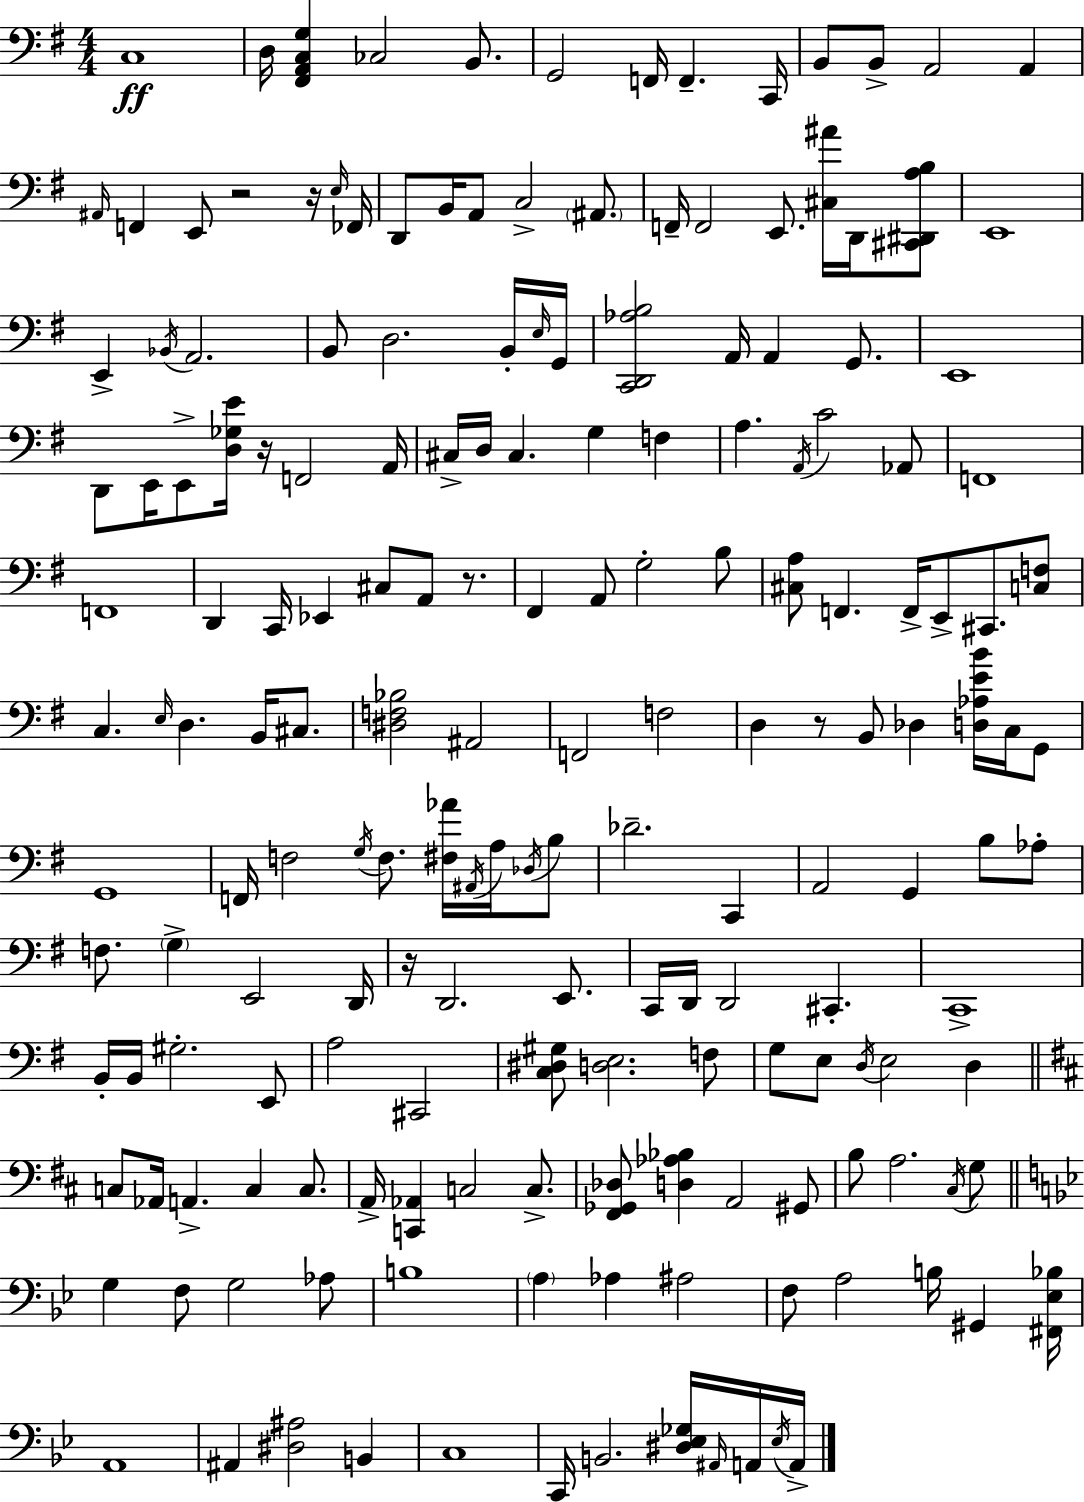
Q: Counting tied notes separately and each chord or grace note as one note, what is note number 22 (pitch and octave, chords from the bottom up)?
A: C3